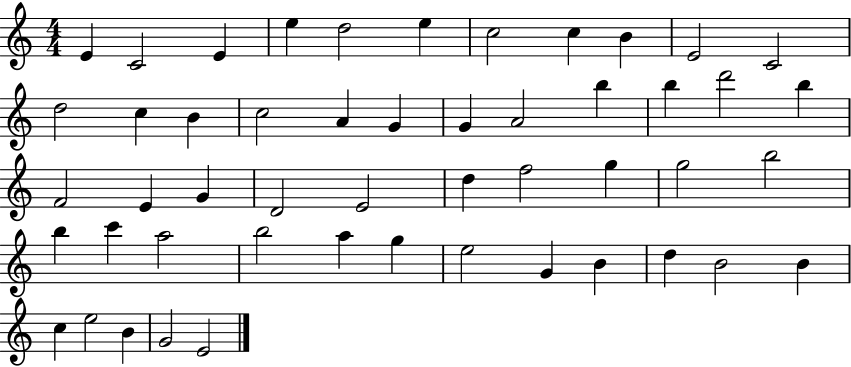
E4/q C4/h E4/q E5/q D5/h E5/q C5/h C5/q B4/q E4/h C4/h D5/h C5/q B4/q C5/h A4/q G4/q G4/q A4/h B5/q B5/q D6/h B5/q F4/h E4/q G4/q D4/h E4/h D5/q F5/h G5/q G5/h B5/h B5/q C6/q A5/h B5/h A5/q G5/q E5/h G4/q B4/q D5/q B4/h B4/q C5/q E5/h B4/q G4/h E4/h